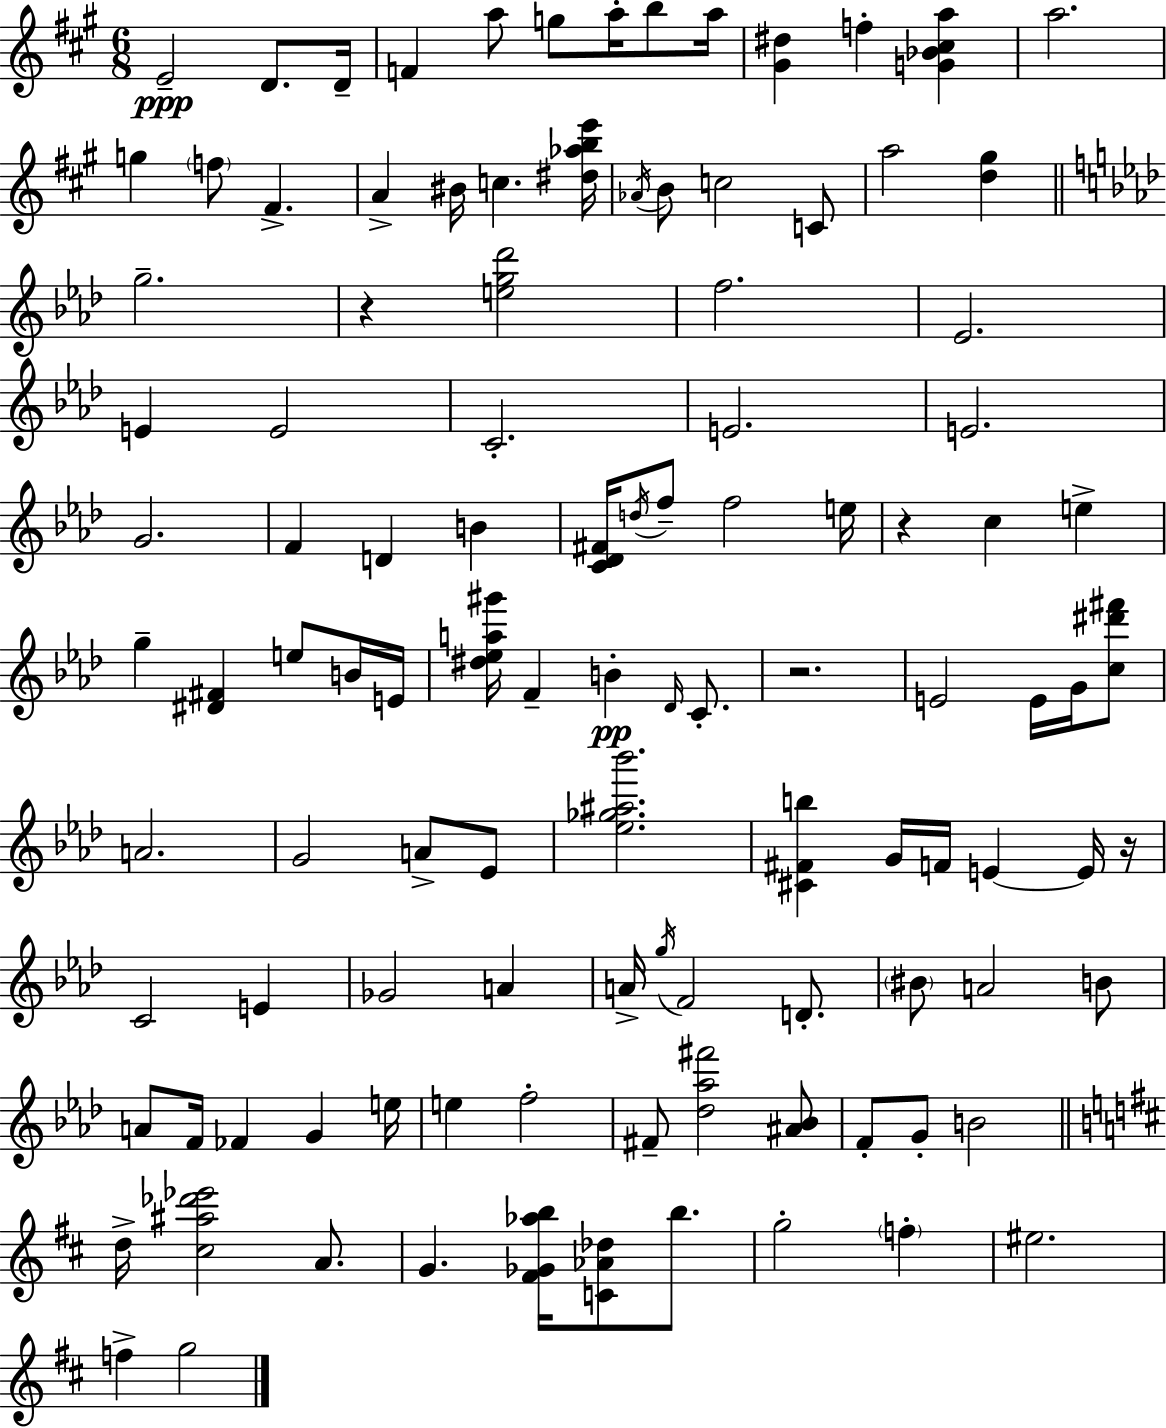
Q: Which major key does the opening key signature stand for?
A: A major